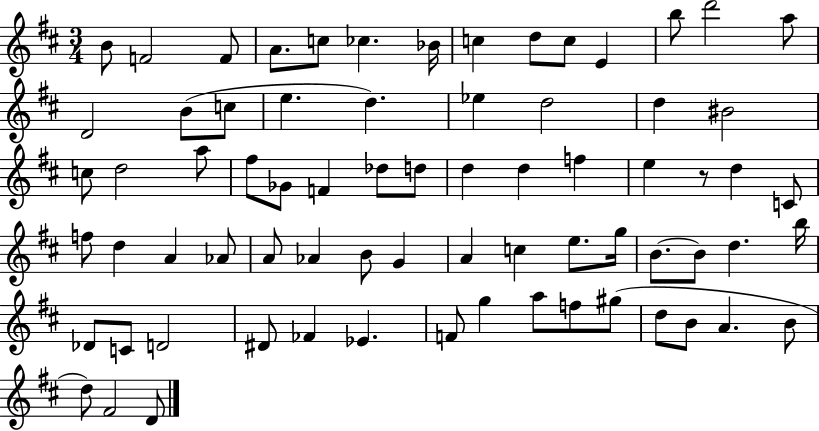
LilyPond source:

{
  \clef treble
  \numericTimeSignature
  \time 3/4
  \key d \major
  b'8 f'2 f'8 | a'8. c''8 ces''4. bes'16 | c''4 d''8 c''8 e'4 | b''8 d'''2 a''8 | \break d'2 b'8( c''8 | e''4. d''4.) | ees''4 d''2 | d''4 bis'2 | \break c''8 d''2 a''8 | fis''8 ges'8 f'4 des''8 d''8 | d''4 d''4 f''4 | e''4 r8 d''4 c'8 | \break f''8 d''4 a'4 aes'8 | a'8 aes'4 b'8 g'4 | a'4 c''4 e''8. g''16 | b'8.~ b'8 d''4. b''16 | \break des'8 c'8 d'2 | dis'8 fes'4 ees'4. | f'8 g''4 a''8 f''8 gis''8( | d''8 b'8 a'4. b'8 | \break d''8) fis'2 d'8 | \bar "|."
}